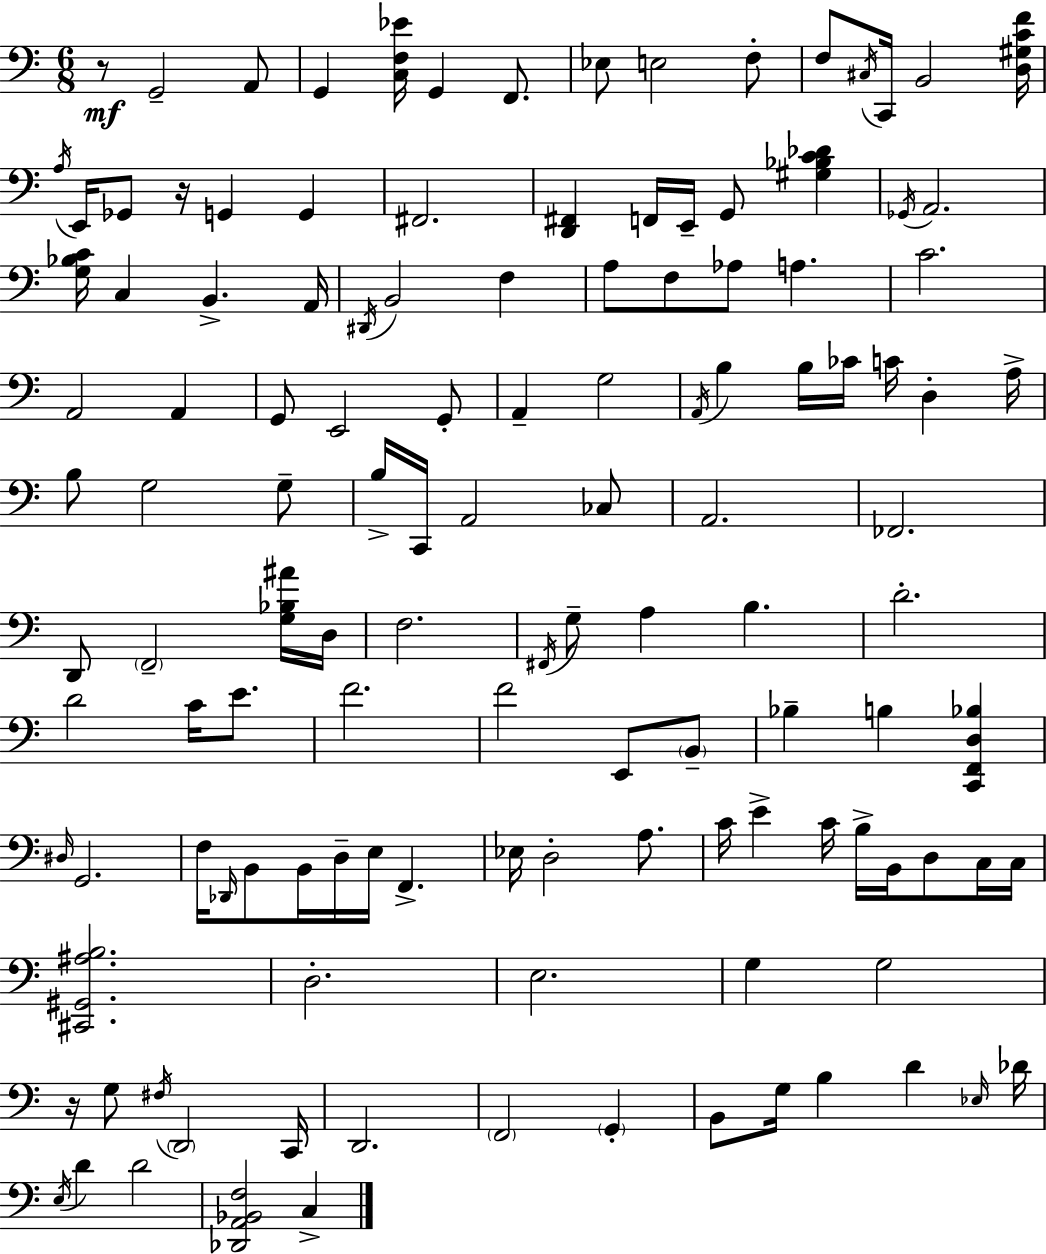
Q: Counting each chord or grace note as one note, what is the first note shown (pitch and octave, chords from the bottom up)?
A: G2